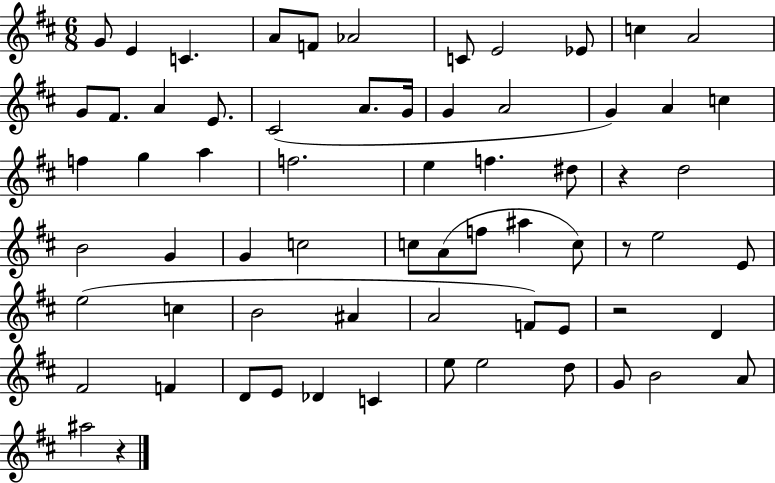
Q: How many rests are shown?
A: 4